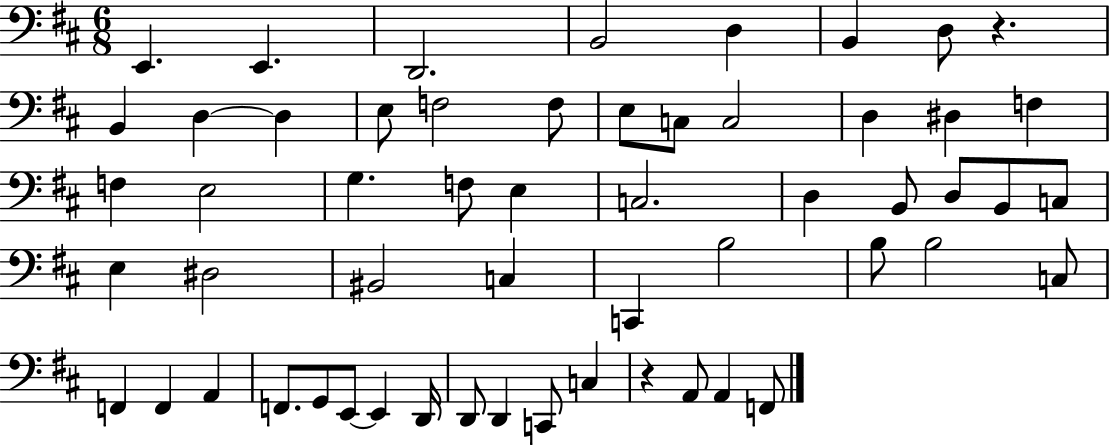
E2/q. E2/q. D2/h. B2/h D3/q B2/q D3/e R/q. B2/q D3/q D3/q E3/e F3/h F3/e E3/e C3/e C3/h D3/q D#3/q F3/q F3/q E3/h G3/q. F3/e E3/q C3/h. D3/q B2/e D3/e B2/e C3/e E3/q D#3/h B#2/h C3/q C2/q B3/h B3/e B3/h C3/e F2/q F2/q A2/q F2/e. G2/e E2/e E2/q D2/s D2/e D2/q C2/e C3/q R/q A2/e A2/q F2/e